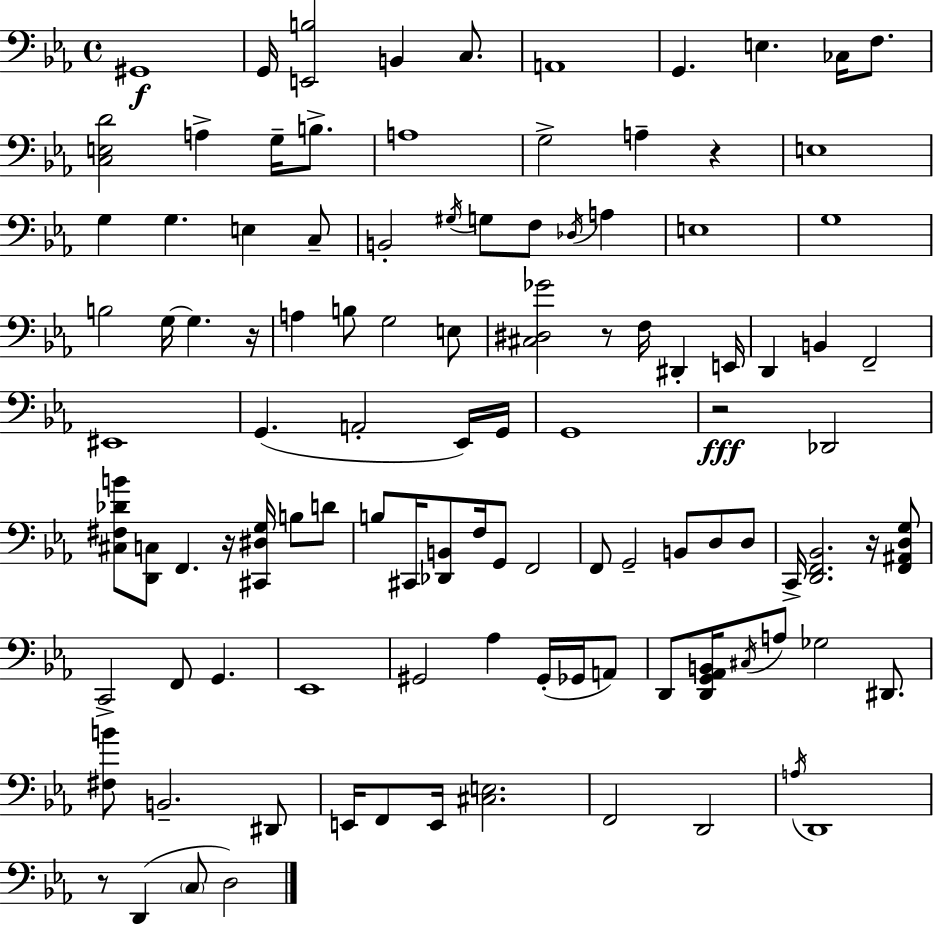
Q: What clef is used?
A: bass